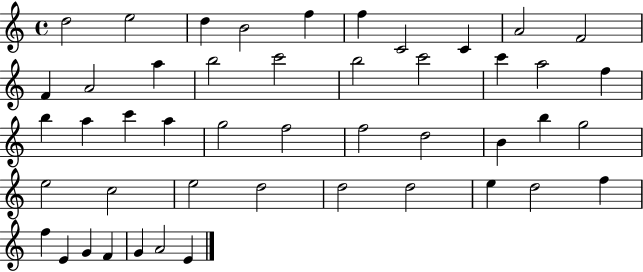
D5/h E5/h D5/q B4/h F5/q F5/q C4/h C4/q A4/h F4/h F4/q A4/h A5/q B5/h C6/h B5/h C6/h C6/q A5/h F5/q B5/q A5/q C6/q A5/q G5/h F5/h F5/h D5/h B4/q B5/q G5/h E5/h C5/h E5/h D5/h D5/h D5/h E5/q D5/h F5/q F5/q E4/q G4/q F4/q G4/q A4/h E4/q